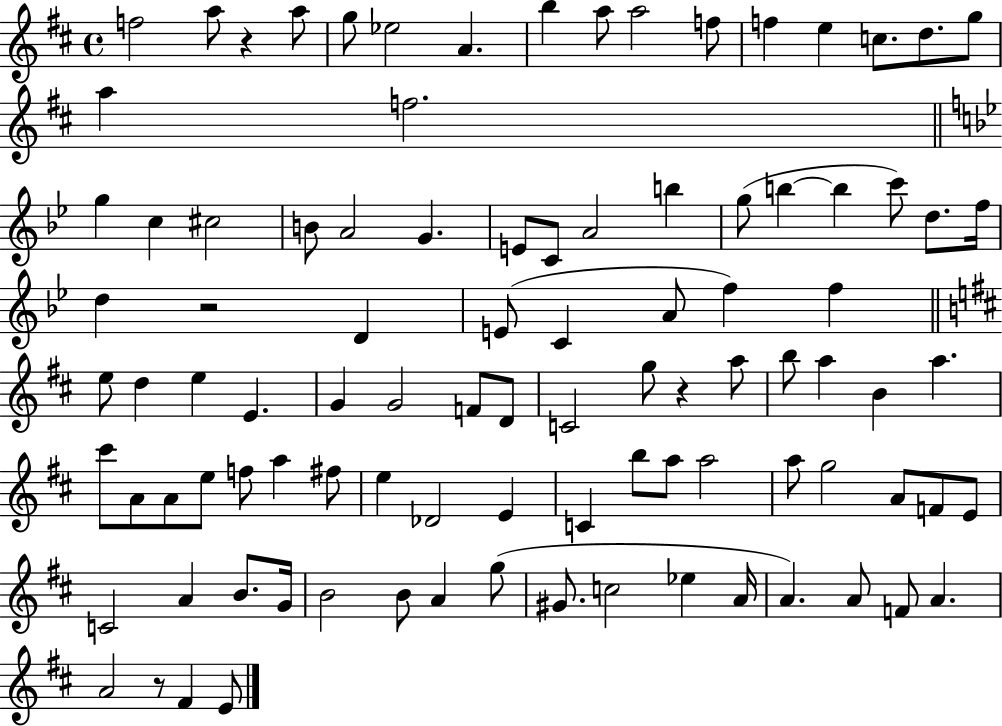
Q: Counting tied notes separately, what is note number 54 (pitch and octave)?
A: B4